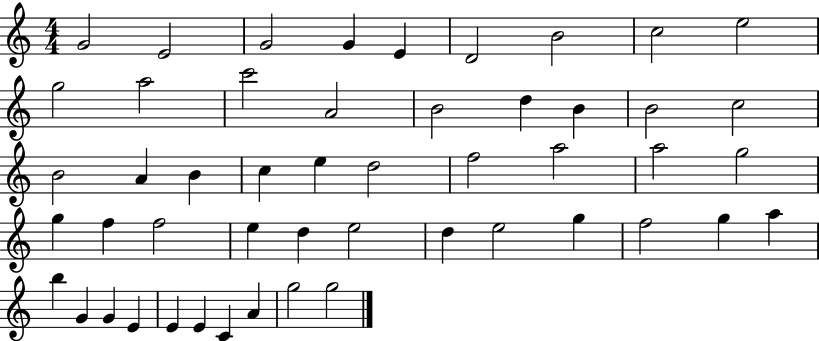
G4/h E4/h G4/h G4/q E4/q D4/h B4/h C5/h E5/h G5/h A5/h C6/h A4/h B4/h D5/q B4/q B4/h C5/h B4/h A4/q B4/q C5/q E5/q D5/h F5/h A5/h A5/h G5/h G5/q F5/q F5/h E5/q D5/q E5/h D5/q E5/h G5/q F5/h G5/q A5/q B5/q G4/q G4/q E4/q E4/q E4/q C4/q A4/q G5/h G5/h